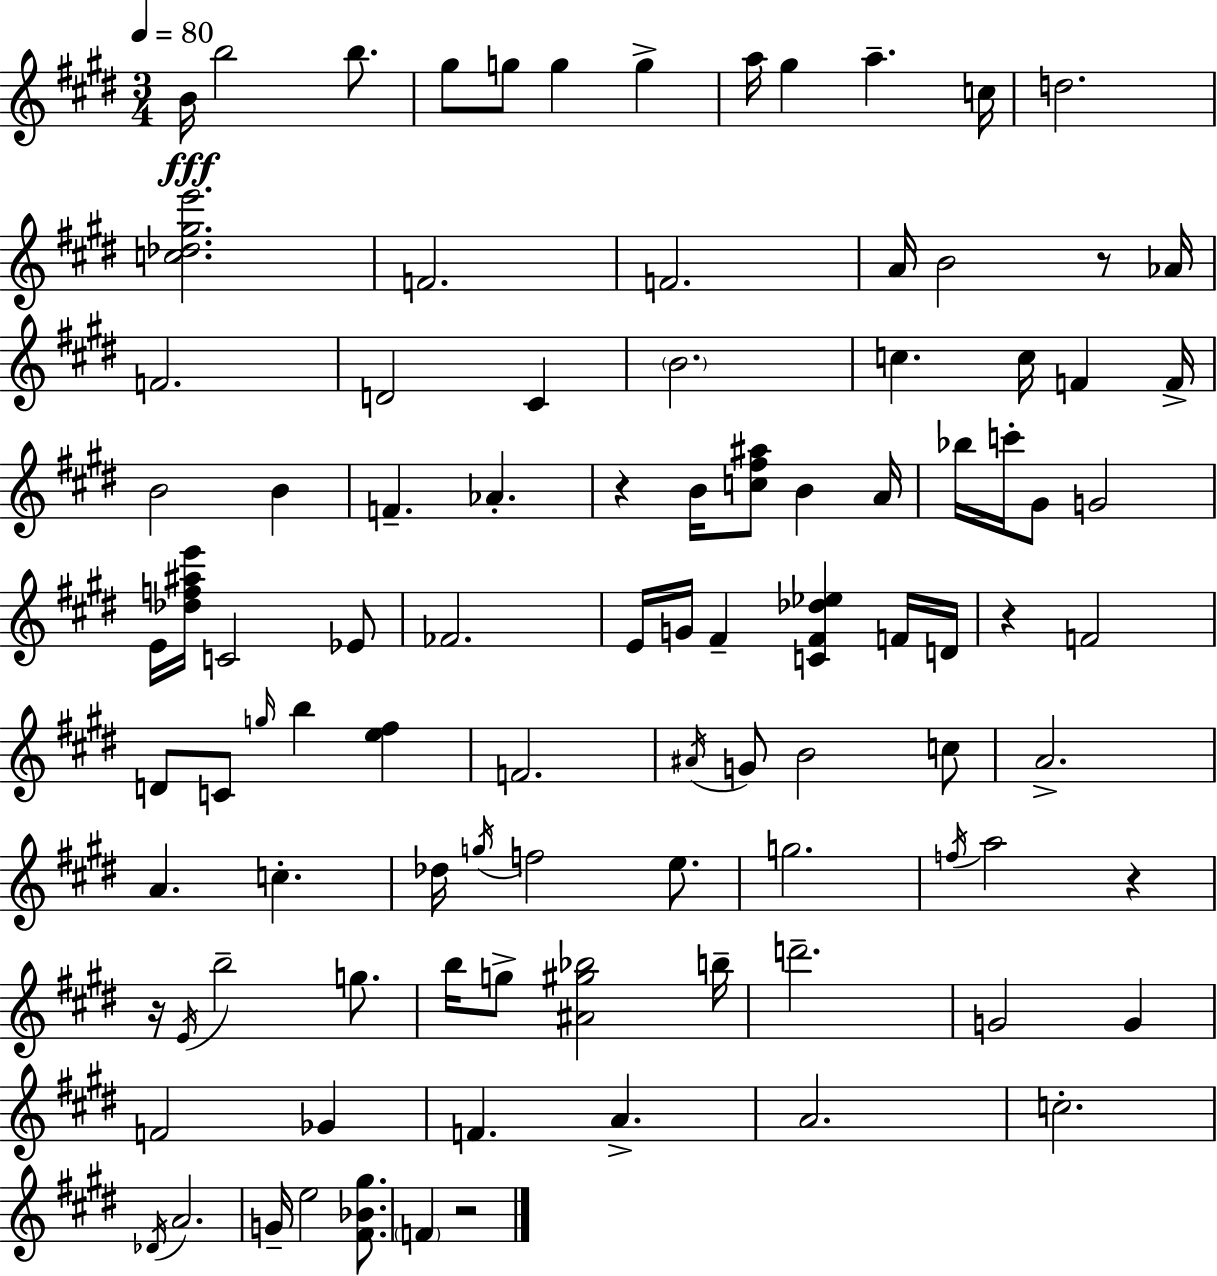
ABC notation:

X:1
T:
M:3/4
L:1/8
Q:1/4=80
K:E
!fff!B/2 b4 b3/2 | g =g =g2 !accent!=g2 | a/2 g2 !tenuto!a3 =c/2 | =d6 |
[=c_dge']6 | =F6 | =F6 | A/2 B4 z _A/2 |
=F6 | =D4 C2 | B6 | =c3 =c/2 =F2 !accent!=F/2 |
B4 B2 | !tenuto!=F3 ._A3 | z2 B/2 [=cf^a] B2 =A/2 | _b/2 .=c'/2 G =G4 |
E/2 [_d=f^ae']/2 =C4 _E | _F6 | E/2 =G/2 !tenuto!F2 [=CF_d_e]2 =F/2 =D/2 | z2 =F4 |
=D =C {=g/2} b2 [ef]2 | =F6 | {/^A/2} =G B4 =c | !accent!A6 |
A3 .=c3 | _d/2 {/=g/2} =f4 e3/2 | =g6 | {/=f/2} a4 z2 |
z/2 {/E/2} !tenuto!b4 =g3/2 | b/2 !accent!=g [^A^g_b]4 !tenuto!=b/2 | !tenuto!=d'6 | =G4 =G2 |
=F4 _G2 | =F3 !accent!A3 | A6 | .=c6 |
{/_D/2} A6 | !tenuto!=G/2 e4 [F_B^g]3/2 | =F2 z4 |]